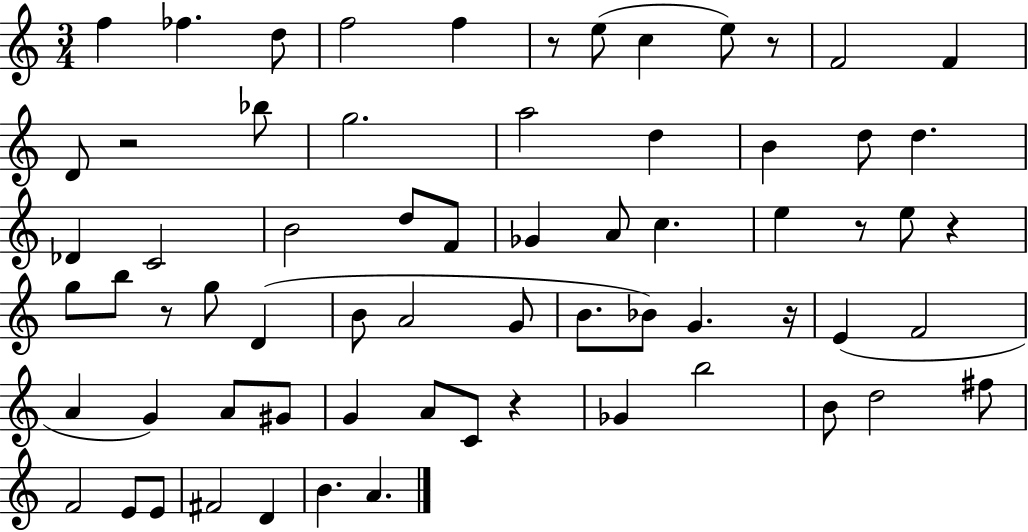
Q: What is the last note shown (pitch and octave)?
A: A4